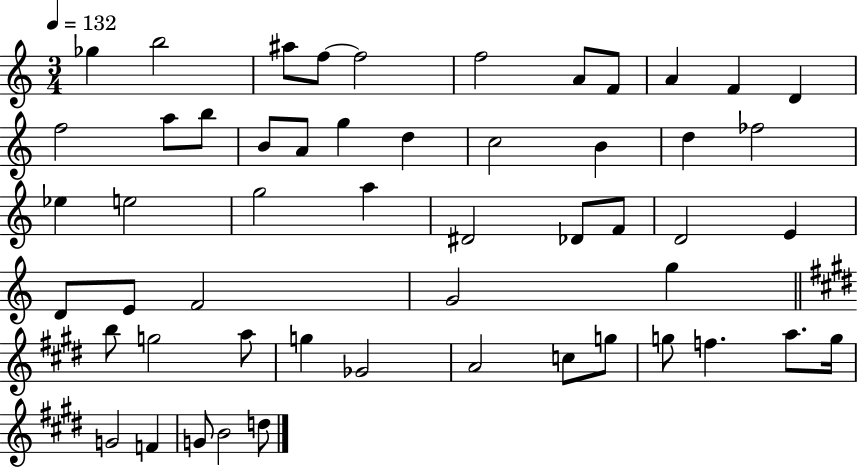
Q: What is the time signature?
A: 3/4